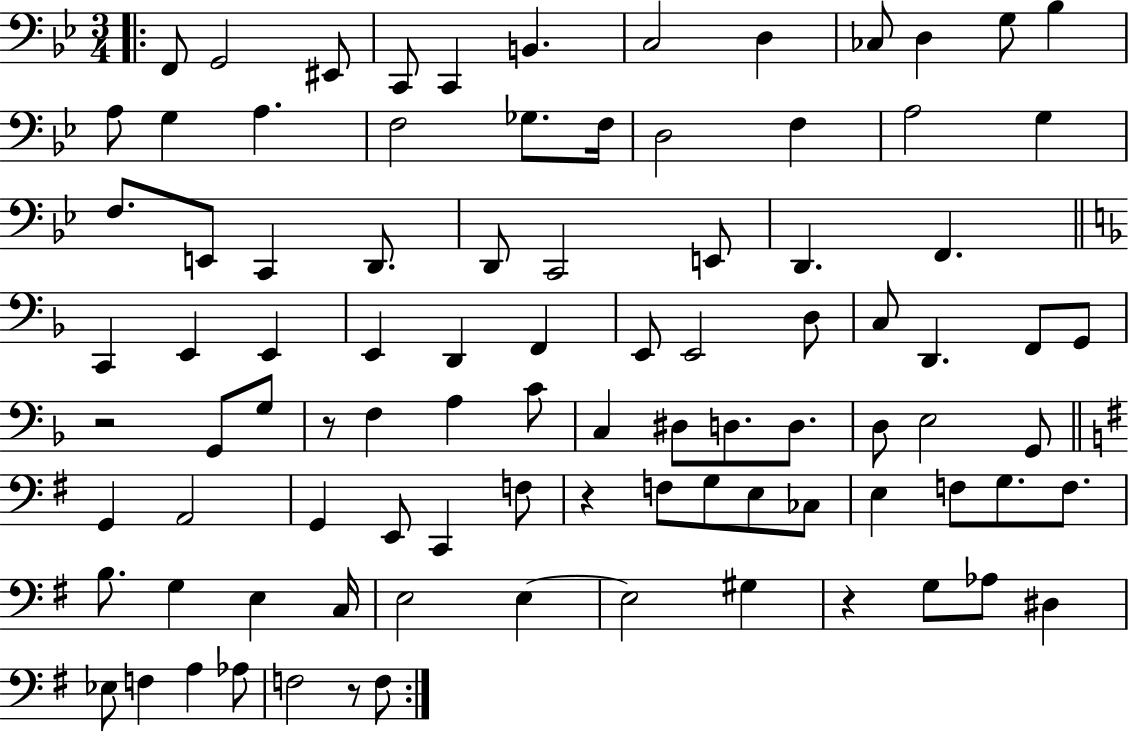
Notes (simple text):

F2/e G2/h E#2/e C2/e C2/q B2/q. C3/h D3/q Cb3/e D3/q G3/e Bb3/q A3/e G3/q A3/q. F3/h Gb3/e. F3/s D3/h F3/q A3/h G3/q F3/e. E2/e C2/q D2/e. D2/e C2/h E2/e D2/q. F2/q. C2/q E2/q E2/q E2/q D2/q F2/q E2/e E2/h D3/e C3/e D2/q. F2/e G2/e R/h G2/e G3/e R/e F3/q A3/q C4/e C3/q D#3/e D3/e. D3/e. D3/e E3/h G2/e G2/q A2/h G2/q E2/e C2/q F3/e R/q F3/e G3/e E3/e Cb3/e E3/q F3/e G3/e. F3/e. B3/e. G3/q E3/q C3/s E3/h E3/q E3/h G#3/q R/q G3/e Ab3/e D#3/q Eb3/e F3/q A3/q Ab3/e F3/h R/e F3/e